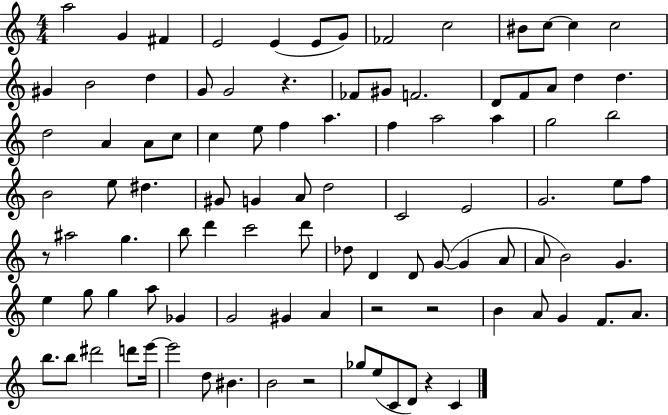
{
  \clef treble
  \numericTimeSignature
  \time 4/4
  \key c \major
  a''2 g'4 fis'4 | e'2 e'4( e'8 g'8) | fes'2 c''2 | bis'8 c''8~ c''4 c''2 | \break gis'4 b'2 d''4 | g'8 g'2 r4. | fes'8 gis'8 f'2. | d'8 f'8 a'8 d''4 d''4. | \break d''2 a'4 a'8 c''8 | c''4 e''8 f''4 a''4. | f''4 a''2 a''4 | g''2 b''2 | \break b'2 e''8 dis''4. | gis'8 g'4 a'8 d''2 | c'2 e'2 | g'2. e''8 f''8 | \break r8 ais''2 g''4. | b''8 d'''4 c'''2 d'''8 | des''8 d'4 d'8 g'8~( g'4 a'8 | a'8 b'2) g'4. | \break e''4 g''8 g''4 a''8 ges'4 | g'2 gis'4 a'4 | r2 r2 | b'4 a'8 g'4 f'8. a'8. | \break b''8. b''8 dis'''2 d'''8 e'''16~ | e'''2 d''8 bis'4. | b'2 r2 | ges''8 e''8( c'8 d'8) r4 c'4 | \break \bar "|."
}